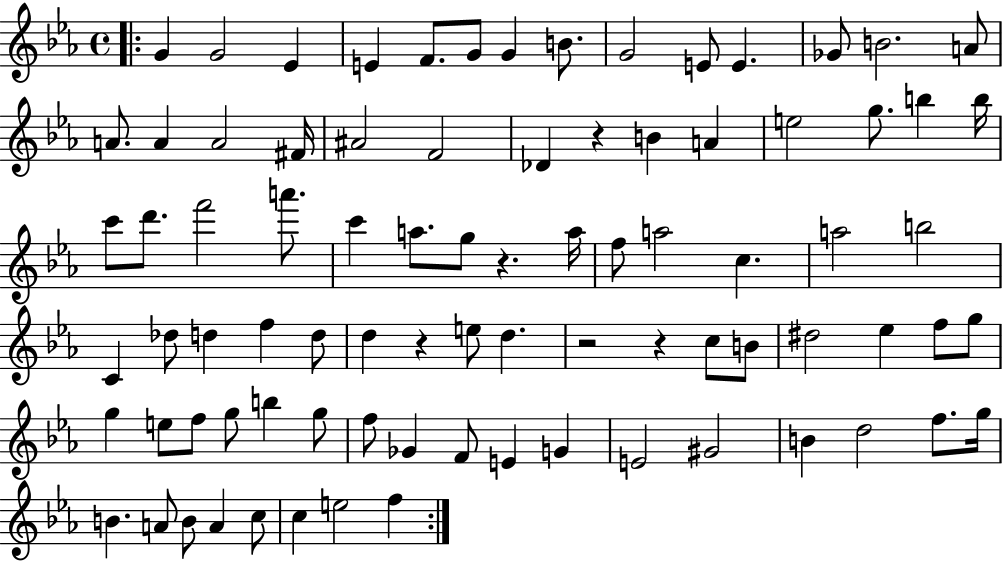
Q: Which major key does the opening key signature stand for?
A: Eb major